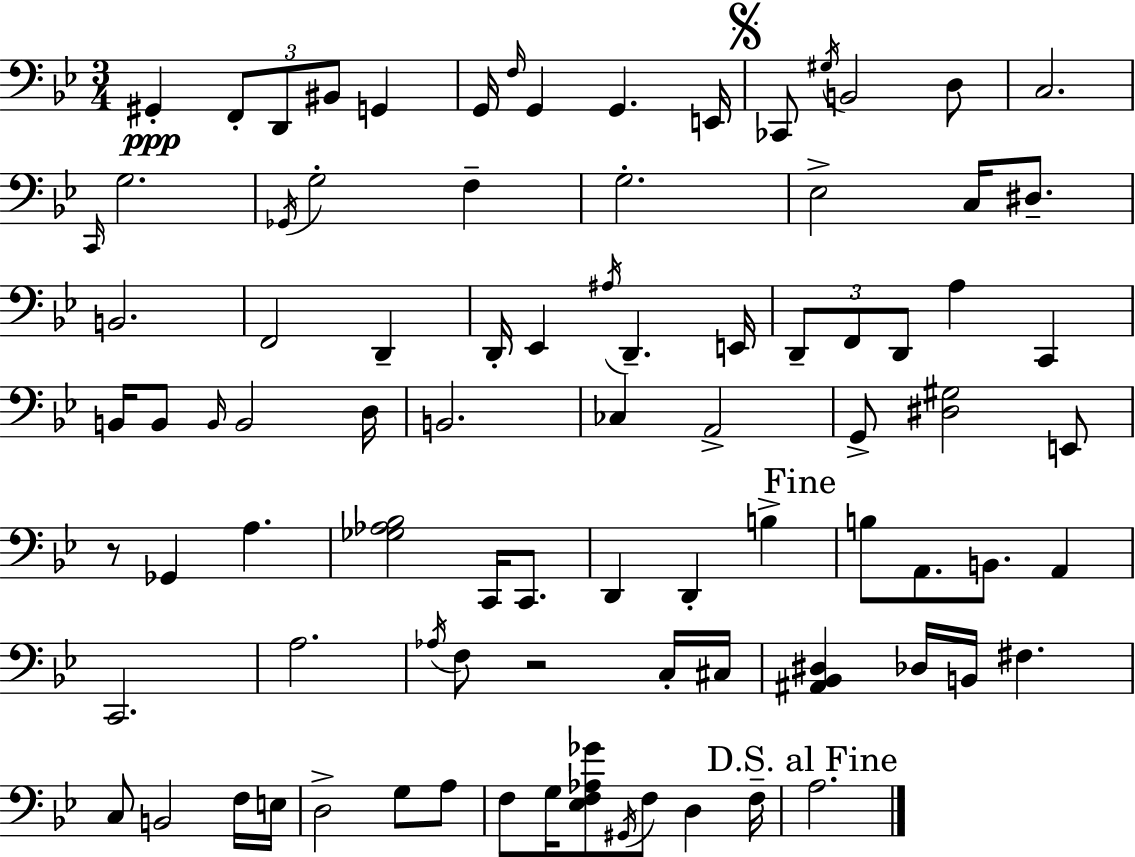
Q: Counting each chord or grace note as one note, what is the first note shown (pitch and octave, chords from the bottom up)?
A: G#2